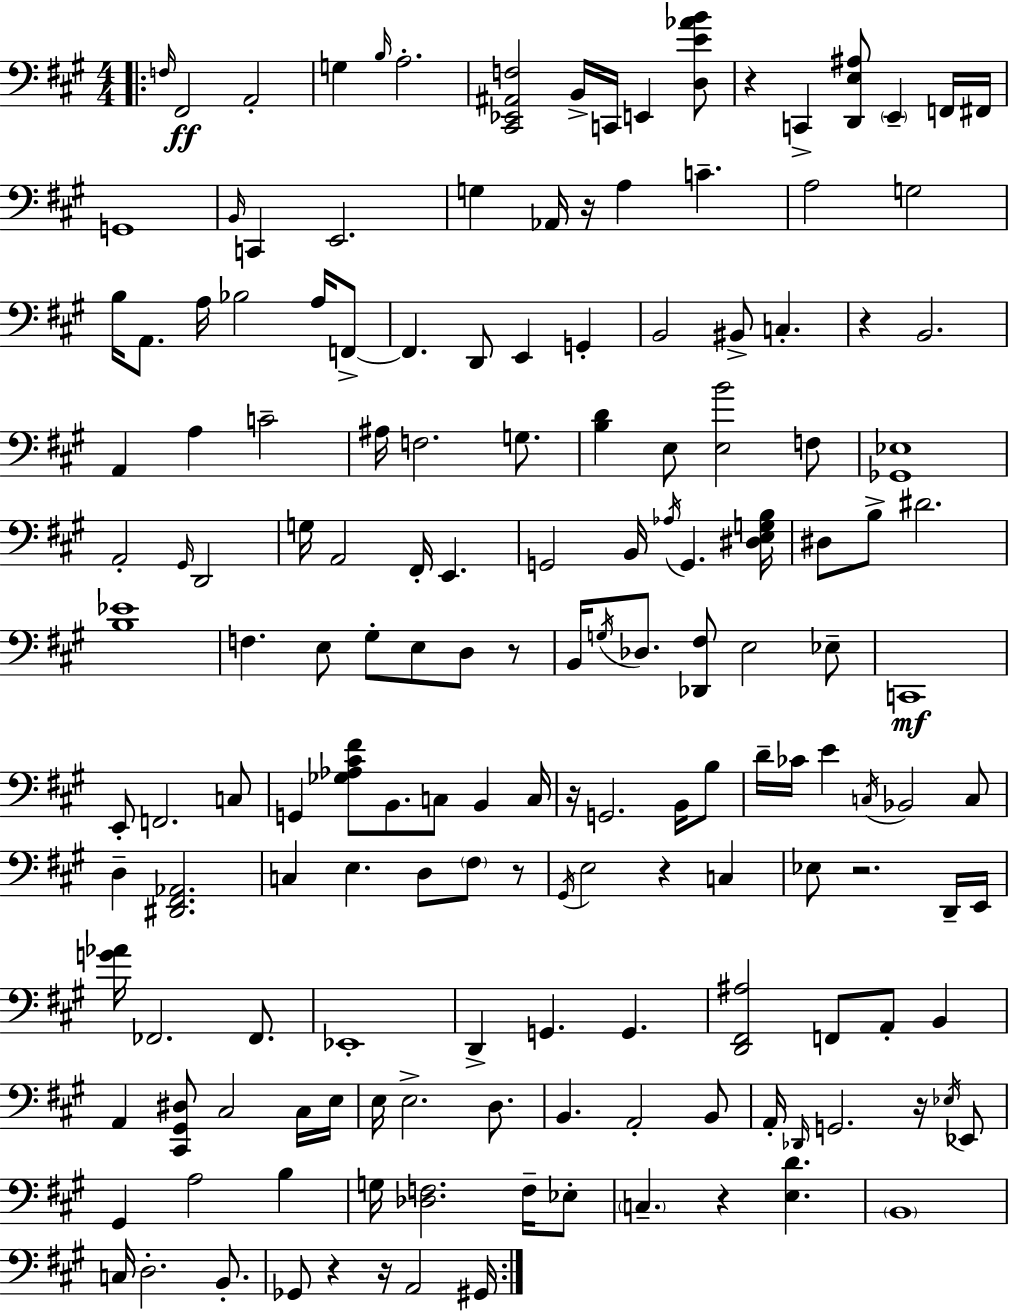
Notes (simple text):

{F3/s} F#2/h A2/h G3/q {B3/s} A3/h. [C#2,Eb2,A#2,F3]/h B2/s C2/s E2/q [D3,E4,Ab4,B4]/e R/q C2/q [D2,E3,A#3]/e E2/q F2/s F#2/s G2/w {B2/s} C2/q E2/h. G3/q Ab2/s R/s A3/q C4/q. A3/h G3/h B3/s A2/e. A3/s Bb3/h A3/s F2/e F2/q. D2/e E2/q G2/q B2/h B#2/e C3/q. R/q B2/h. A2/q A3/q C4/h A#3/s F3/h. G3/e. [B3,D4]/q E3/e [E3,B4]/h F3/e [Gb2,Eb3]/w A2/h {G#2/s} D2/h G3/s A2/h F#2/s E2/q. G2/h B2/s {Ab3/s} G2/q. [D#3,E3,G3,B3]/s D#3/e B3/e D#4/h. [B3,Eb4]/w F3/q. E3/e G#3/e E3/e D3/e R/e B2/s {G3/s} Db3/e. [Db2,F#3]/e E3/h Eb3/e C2/w E2/e F2/h. C3/e G2/q [Gb3,Ab3,C#4,F#4]/e B2/e. C3/e B2/q C3/s R/s G2/h. B2/s B3/e D4/s Cb4/s E4/q {C3/s} Bb2/h C3/e D3/q [D#2,F#2,Ab2]/h. C3/q E3/q. D3/e F#3/e R/e {G#2/s} E3/h R/q C3/q Eb3/e R/h. D2/s E2/s [G4,Ab4]/s Fb2/h. Fb2/e. Eb2/w D2/q G2/q. G2/q. [D2,F#2,A#3]/h F2/e A2/e B2/q A2/q [C#2,G#2,D#3]/e C#3/h C#3/s E3/s E3/s E3/h. D3/e. B2/q. A2/h B2/e A2/s {Db2/s} G2/h. R/s {Eb3/s} Eb2/e G#2/q A3/h B3/q G3/s [Db3,F3]/h. F3/s Eb3/e C3/q. R/q [E3,D4]/q. B2/w C3/s D3/h. B2/e. Gb2/e R/q R/s A2/h G#2/s